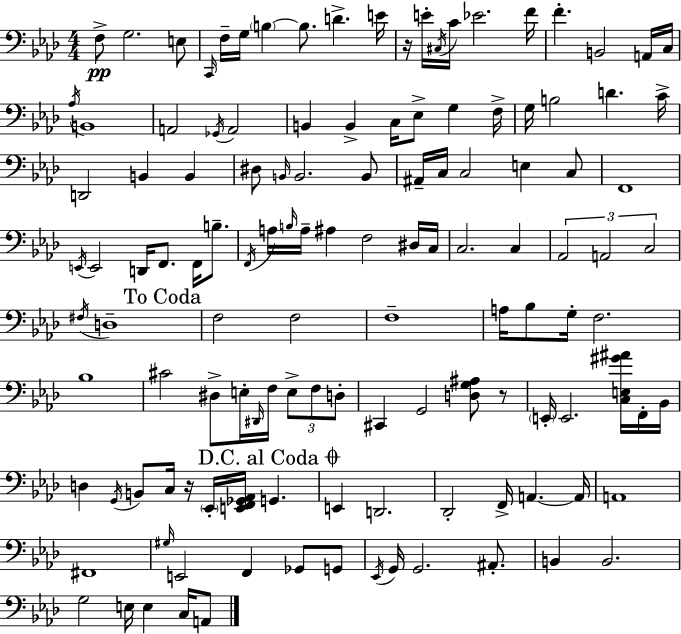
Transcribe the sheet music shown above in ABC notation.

X:1
T:
M:4/4
L:1/8
K:Ab clef=bass
!pp!!accent!F, G,6 =E, | {C,,/2} !tenuto!F,/2 G,/2 =B,2- =B,3/2 !accent!=D3 =E/2 | z/2 .=E/2 {/^C,/2} =C/2 _E6 F/2 | .F3 =B,,4 =A,,/2 C,/2 |
{/A,/2} =B,,8 | =A,,4 {/_G,,/2} =A,,4 | =B,,2 !accent!=B,,2 C,/2 !accent!E, G,2 !accent!F,/2 | G,/2 =B,4 =D3 !accent!C/2 |
=D,,4 =B,,2 =B,,2 | ^D, {=B,,/2} =B,,6 =B,, | !tenuto!^A,,/2 C,/2 C,4 =E,2 C, | F,,8 |
{/=E,,/2} =E,,4 =D,,/2 F,,3/2 F,,/2 !tenuto!=B,3/2 | {/F,,/2} =A,/2 {=B,/2} !tenuto!=A,/2 ^A,2 F,4 ^D,/2 C,/2 | C,6 C,2 | (3A,,4 =A,,4 C,4 |
{/^F,/2} !tenuto!=D,8 "^To Coda"| F,4 F,4 | !tenuto!F,8 | =A,/2 B, .G,/2 F,6 |
B,8 | ^C4 !accent!^D, .=E,/2 {^D,,/2} F,/2 (3!accent!=E, F, .=D, | ^C,,2 G,,4 [=D,G,^A,] z | .=E,,/2 =E,,6 [C,=E,^G^A]/2 .F,,/2 B,,/2 |
=D,2 {/G,,/2} =B,, C,/2 z/2 .E,,/2 [=E,,F,,_G,,A,,]/2 =G,,3 "^D.C. al Coda"| !coda!=E,,2 =D,,6 | .D,,4 !accent!F,,/2 =A,,3- =A,,/2 | =A,,8 |
^F,,8 | {^G,/2} =E,,4 F,,2 _G,, =G,, | {/E,,/2} G,,/2 G,,6 .^A,,3/2 | =B,,2 =B,,6 |
G,4 =E,/2 =E,2 C,/2 =A,, |]